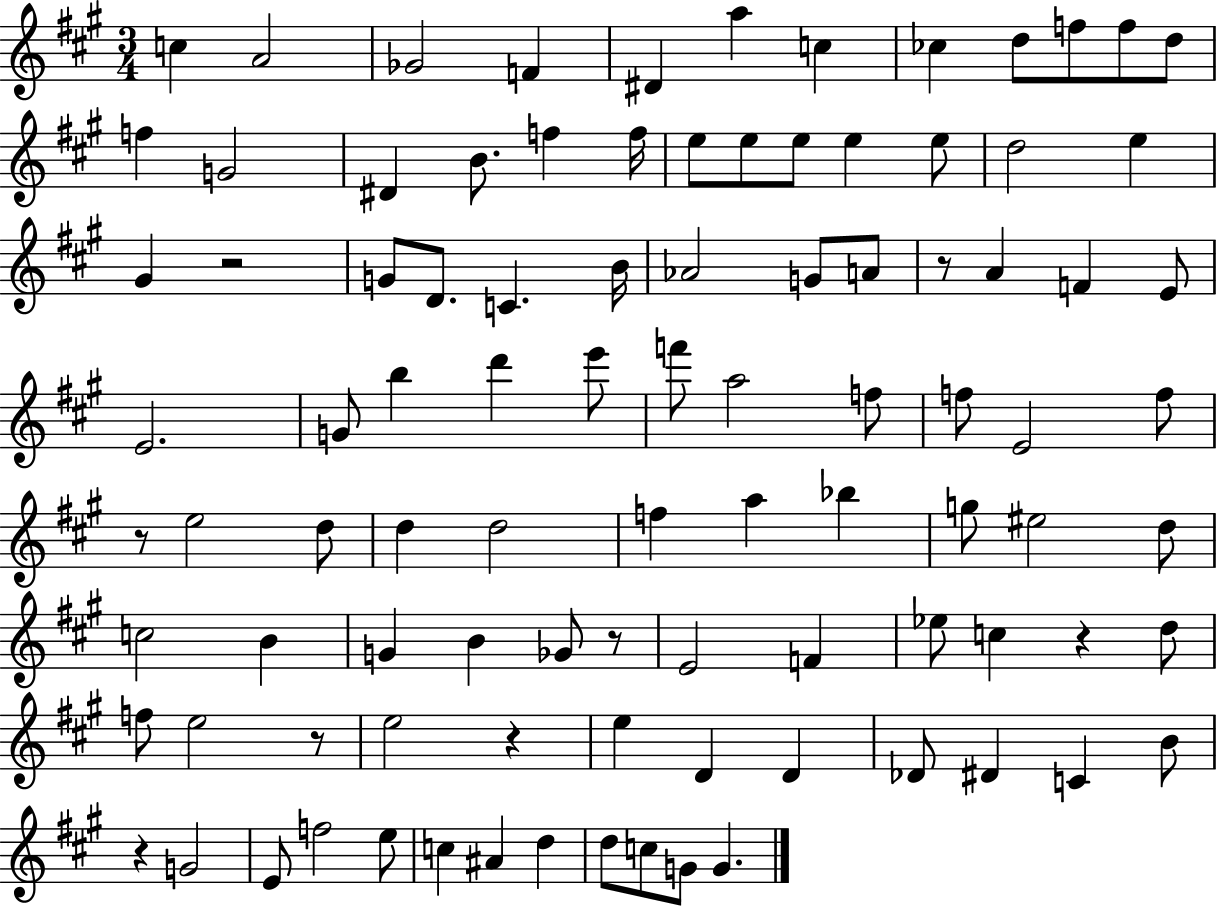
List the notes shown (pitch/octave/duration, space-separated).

C5/q A4/h Gb4/h F4/q D#4/q A5/q C5/q Cb5/q D5/e F5/e F5/e D5/e F5/q G4/h D#4/q B4/e. F5/q F5/s E5/e E5/e E5/e E5/q E5/e D5/h E5/q G#4/q R/h G4/e D4/e. C4/q. B4/s Ab4/h G4/e A4/e R/e A4/q F4/q E4/e E4/h. G4/e B5/q D6/q E6/e F6/e A5/h F5/e F5/e E4/h F5/e R/e E5/h D5/e D5/q D5/h F5/q A5/q Bb5/q G5/e E#5/h D5/e C5/h B4/q G4/q B4/q Gb4/e R/e E4/h F4/q Eb5/e C5/q R/q D5/e F5/e E5/h R/e E5/h R/q E5/q D4/q D4/q Db4/e D#4/q C4/q B4/e R/q G4/h E4/e F5/h E5/e C5/q A#4/q D5/q D5/e C5/e G4/e G4/q.